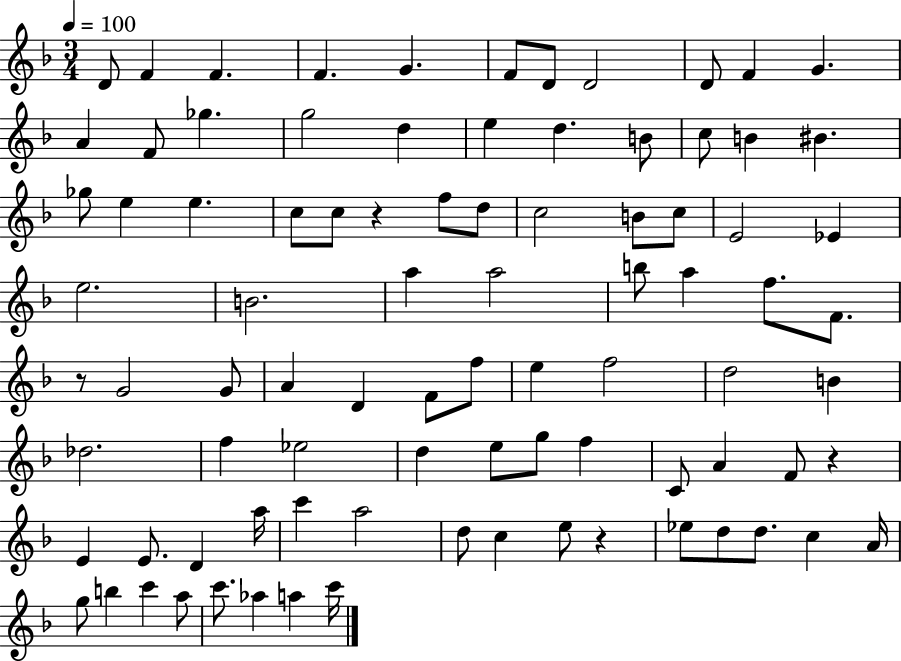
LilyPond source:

{
  \clef treble
  \numericTimeSignature
  \time 3/4
  \key f \major
  \tempo 4 = 100
  d'8 f'4 f'4. | f'4. g'4. | f'8 d'8 d'2 | d'8 f'4 g'4. | \break a'4 f'8 ges''4. | g''2 d''4 | e''4 d''4. b'8 | c''8 b'4 bis'4. | \break ges''8 e''4 e''4. | c''8 c''8 r4 f''8 d''8 | c''2 b'8 c''8 | e'2 ees'4 | \break e''2. | b'2. | a''4 a''2 | b''8 a''4 f''8. f'8. | \break r8 g'2 g'8 | a'4 d'4 f'8 f''8 | e''4 f''2 | d''2 b'4 | \break des''2. | f''4 ees''2 | d''4 e''8 g''8 f''4 | c'8 a'4 f'8 r4 | \break e'4 e'8. d'4 a''16 | c'''4 a''2 | d''8 c''4 e''8 r4 | ees''8 d''8 d''8. c''4 a'16 | \break g''8 b''4 c'''4 a''8 | c'''8. aes''4 a''4 c'''16 | \bar "|."
}